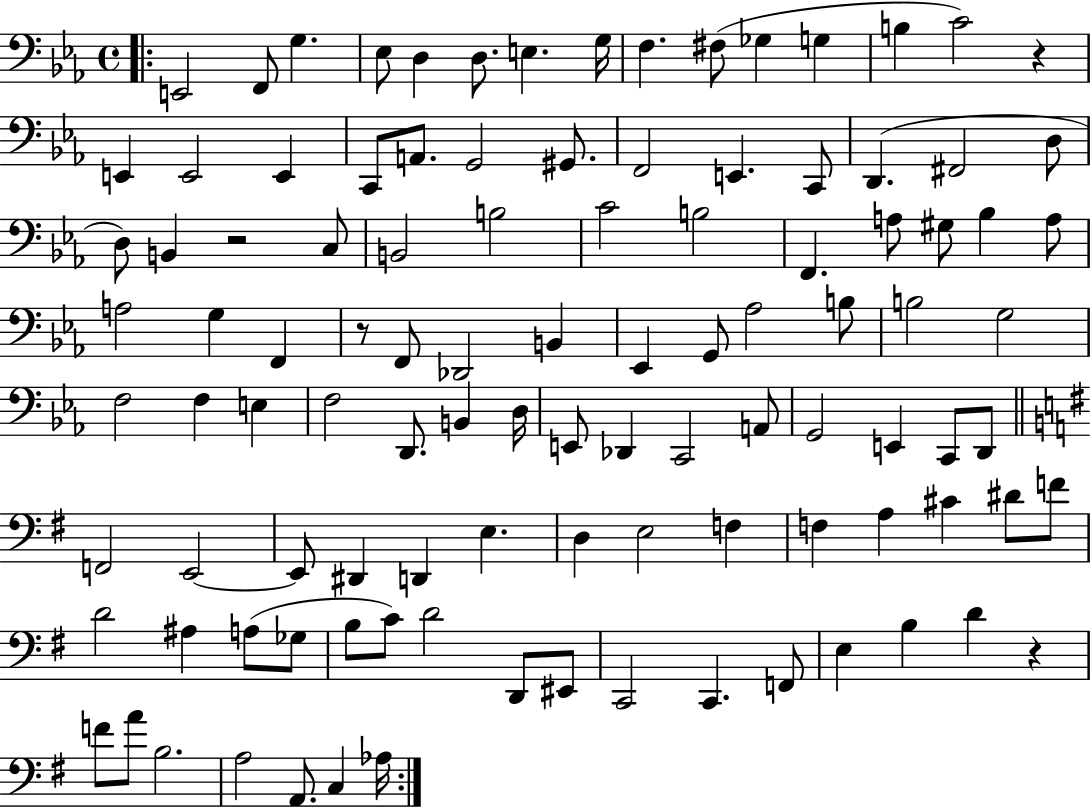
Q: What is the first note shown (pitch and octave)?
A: E2